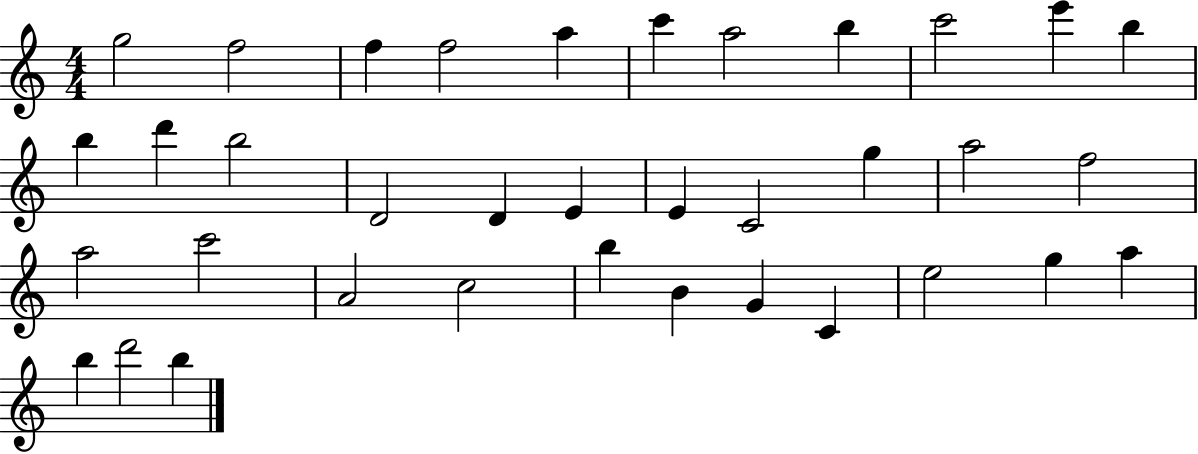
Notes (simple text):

G5/h F5/h F5/q F5/h A5/q C6/q A5/h B5/q C6/h E6/q B5/q B5/q D6/q B5/h D4/h D4/q E4/q E4/q C4/h G5/q A5/h F5/h A5/h C6/h A4/h C5/h B5/q B4/q G4/q C4/q E5/h G5/q A5/q B5/q D6/h B5/q